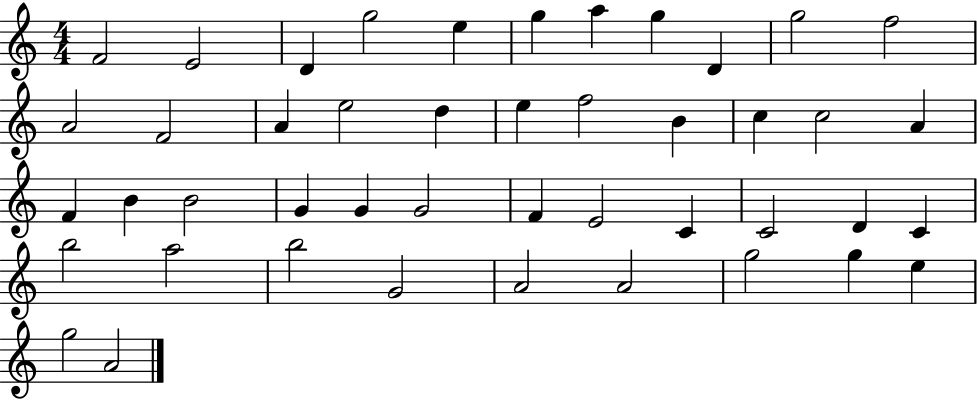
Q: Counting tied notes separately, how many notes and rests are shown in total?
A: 45